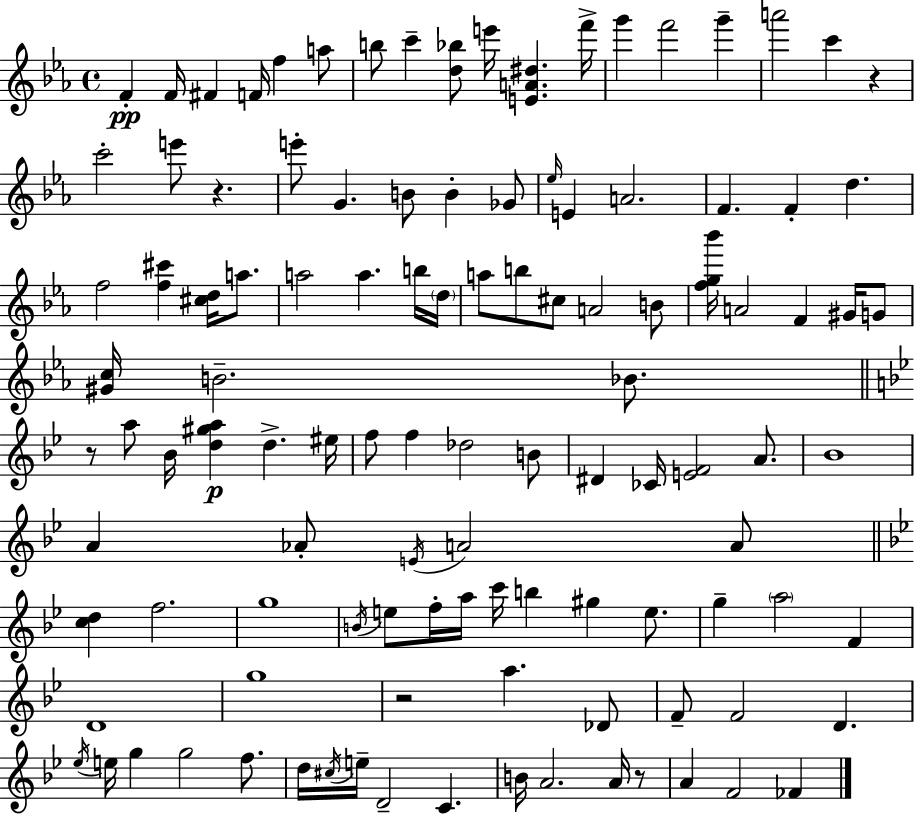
{
  \clef treble
  \time 4/4
  \defaultTimeSignature
  \key ees \major
  f'4-.\pp f'16 fis'4 f'16 f''4 a''8 | b''8 c'''4-- <d'' bes''>8 e'''16 <e' a' dis''>4. f'''16-> | g'''4 f'''2 g'''4-- | a'''2 c'''4 r4 | \break c'''2-. e'''8 r4. | e'''8-. g'4. b'8 b'4-. ges'8 | \grace { ees''16 } e'4 a'2. | f'4. f'4-. d''4. | \break f''2 <f'' cis'''>4 <cis'' d''>16 a''8. | a''2 a''4. b''16 \parenthesize d''16 | a''8 b''8 cis''8 a'2 b'8 | <f'' g'' bes'''>16 a'2 f'4 gis'16 g'8 | \break <gis' c''>16 b'2.-- bes'8. | \bar "||" \break \key bes \major r8 a''8 bes'16 <d'' gis'' a''>4\p d''4.-> eis''16 | f''8 f''4 des''2 b'8 | dis'4 ces'16 <e' f'>2 a'8. | bes'1 | \break a'4 aes'8-. \acciaccatura { e'16 } a'2 a'8 | \bar "||" \break \key g \minor <c'' d''>4 f''2. | g''1 | \acciaccatura { b'16 } e''8 f''16-. a''16 c'''16 b''4 gis''4 e''8. | g''4-- \parenthesize a''2 f'4 | \break d'1 | g''1 | r2 a''4. des'8 | f'8-- f'2 d'4. | \break \acciaccatura { ees''16 } e''16 g''4 g''2 f''8. | d''16 \acciaccatura { cis''16 } e''16-- d'2-- c'4. | b'16 a'2. a'16 r8 | a'4 f'2 fes'4 | \break \bar "|."
}